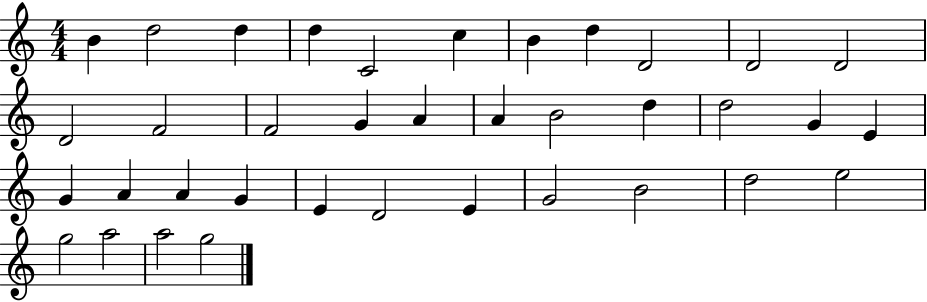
X:1
T:
M:4/4
L:1/8
K:C
B2 d4 d2 | d2 C4 c2 | B2 d2 D4 | D4 D4 |
D4 F4 | F4 G2 A2 | A2 B4 d2 | d4 G2 E2 |
G2 A2 A2 G2 | E2 D4 E2 | G4 B4 | d4 e4 |
g4 a4 | a4 g4 |]